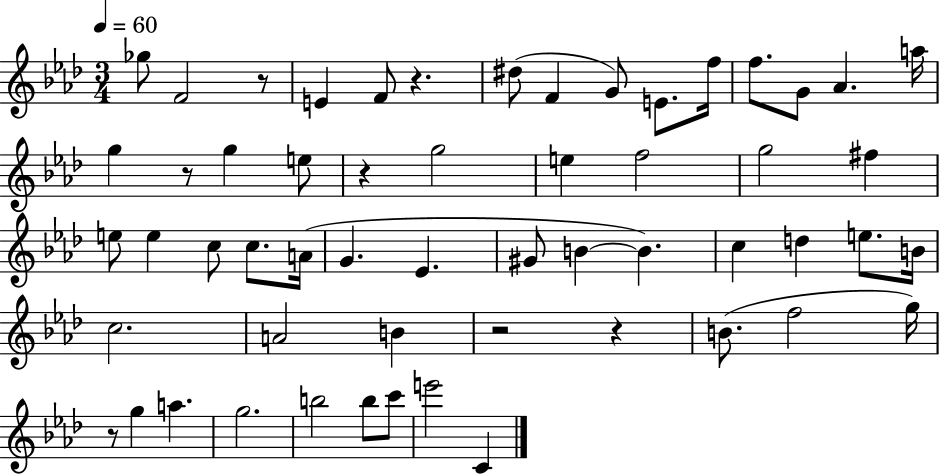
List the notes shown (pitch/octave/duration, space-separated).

Gb5/e F4/h R/e E4/q F4/e R/q. D#5/e F4/q G4/e E4/e. F5/s F5/e. G4/e Ab4/q. A5/s G5/q R/e G5/q E5/e R/q G5/h E5/q F5/h G5/h F#5/q E5/e E5/q C5/e C5/e. A4/s G4/q. Eb4/q. G#4/e B4/q B4/q. C5/q D5/q E5/e. B4/s C5/h. A4/h B4/q R/h R/q B4/e. F5/h G5/s R/e G5/q A5/q. G5/h. B5/h B5/e C6/e E6/h C4/q